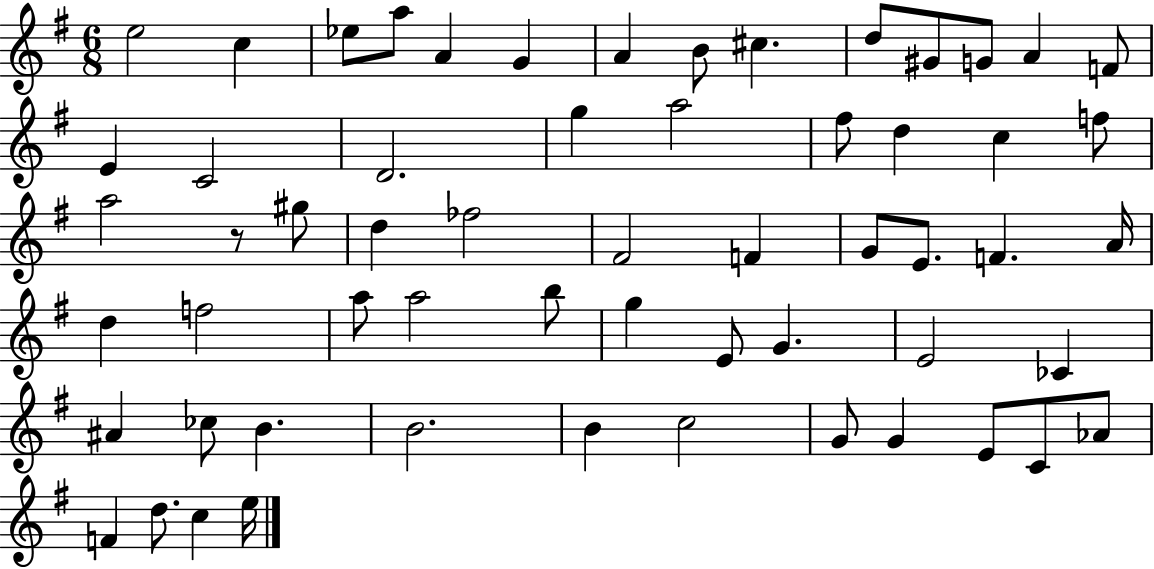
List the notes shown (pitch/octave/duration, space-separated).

E5/h C5/q Eb5/e A5/e A4/q G4/q A4/q B4/e C#5/q. D5/e G#4/e G4/e A4/q F4/e E4/q C4/h D4/h. G5/q A5/h F#5/e D5/q C5/q F5/e A5/h R/e G#5/e D5/q Fb5/h F#4/h F4/q G4/e E4/e. F4/q. A4/s D5/q F5/h A5/e A5/h B5/e G5/q E4/e G4/q. E4/h Cb4/q A#4/q Cb5/e B4/q. B4/h. B4/q C5/h G4/e G4/q E4/e C4/e Ab4/e F4/q D5/e. C5/q E5/s